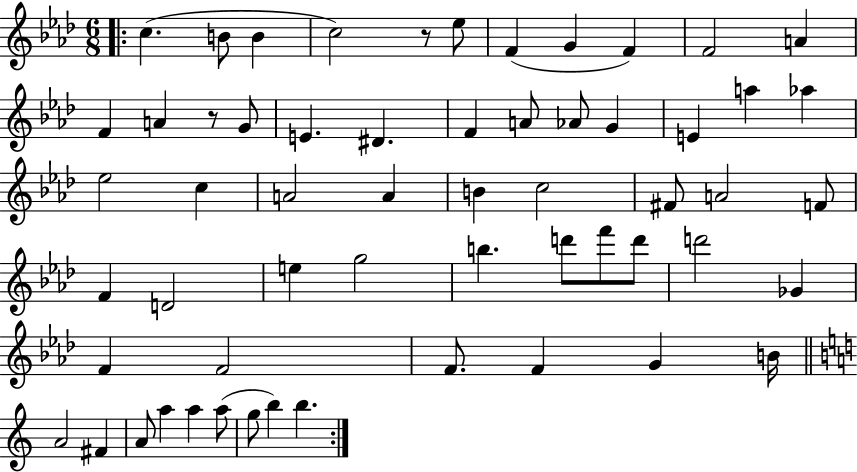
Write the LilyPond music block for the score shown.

{
  \clef treble
  \numericTimeSignature
  \time 6/8
  \key aes \major
  \repeat volta 2 { \bar ".|:" c''4.( b'8 b'4 | c''2) r8 ees''8 | f'4( g'4 f'4) | f'2 a'4 | \break f'4 a'4 r8 g'8 | e'4. dis'4. | f'4 a'8 aes'8 g'4 | e'4 a''4 aes''4 | \break ees''2 c''4 | a'2 a'4 | b'4 c''2 | fis'8 a'2 f'8 | \break f'4 d'2 | e''4 g''2 | b''4. d'''8 f'''8 d'''8 | d'''2 ges'4 | \break f'4 f'2 | f'8. f'4 g'4 b'16 | \bar "||" \break \key c \major a'2 fis'4 | a'8 a''4 a''4 a''8( | g''8 b''4) b''4. | }
}